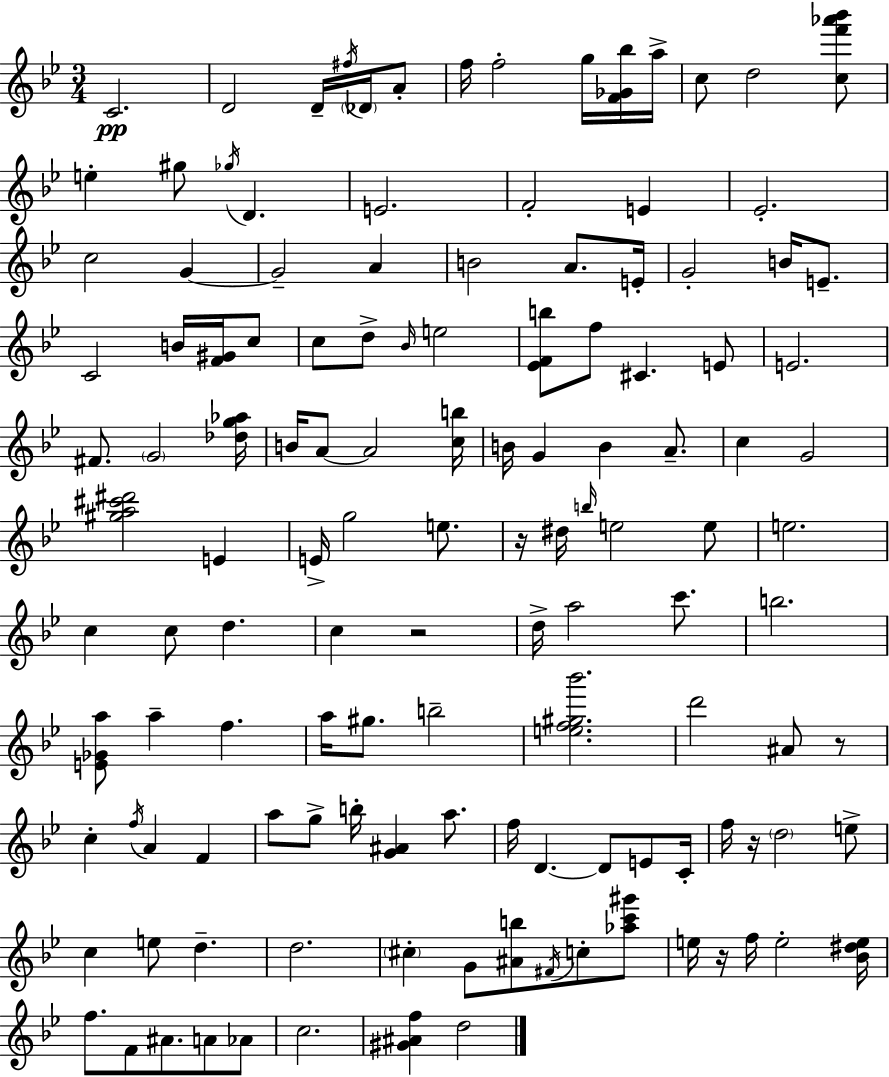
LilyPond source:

{
  \clef treble
  \numericTimeSignature
  \time 3/4
  \key g \minor
  c'2.\pp | d'2 d'16-- \acciaccatura { fis''16 } \parenthesize des'16 a'8-. | f''16 f''2-. g''16 <f' ges' bes''>16 a''16-> | c''8 d''2 <c'' f''' aes''' bes'''>8 | \break e''4-. gis''8 \acciaccatura { ges''16 } d'4. | e'2. | f'2-. e'4 | ees'2.-. | \break c''2 g'4~ | g'2-- a'4 | b'2 a'8. e'16-. | g'2-. b'16 e'8.-- | \break c'2 b'16 <f' gis'>16 c''8 | c''8 d''8-> \grace { bes'16 } e''2 | <ees' f' b''>8 f''8 cis'4. e'8 | e'2. | \break fis'8. \parenthesize g'2 <des'' g'' aes''>16 | b'16 a'8~ a'2 <c'' b''>16 | b'16 g'4 b'4 a'8.-- | c''4 g'2 | \break <gis'' a'' cis''' dis'''>2 e'4 | e'16-> g''2 e''8. | r16 dis''16 \grace { b''16 } e''2 e''8 | e''2. | \break c''4 c''8 d''4. | c''4 r2 | d''16-> a''2 c'''8. | b''2. | \break <e' ges' a''>8 a''4-- f''4. | a''16 gis''8. b''2-- | <e'' f'' gis'' bes'''>2. | d'''2 ais'8 r8 | \break c''4-. \acciaccatura { f''16 } a'4 f'4 | a''8 g''8-> b''16-. <g' ais'>4 a''8. | f''16 d'4.~ d'8 e'8 c'16-. | f''16 r16 \parenthesize d''2 e''8-> | \break c''4 e''8 d''4.-- | d''2. | \parenthesize cis''4-. g'8 <ais' b''>8 \acciaccatura { fis'16 } c''8-. <aes'' c''' gis'''>8 | e''16 r16 f''16 e''2-. <bes' dis'' e''>16 | \break f''8. f'8 ais'8. a'8 aes'8 | c''2. | <gis' ais' f''>4 d''2 | \bar "|."
}